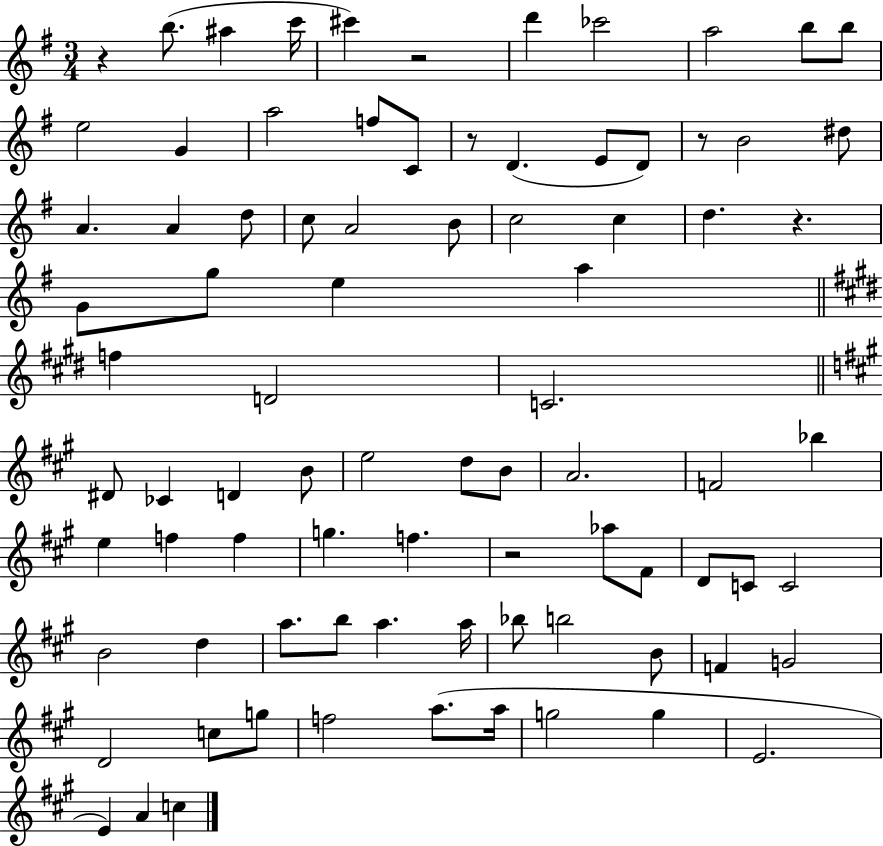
X:1
T:
M:3/4
L:1/8
K:G
z2 (b3/2 ^a2 c'/2 | ^c'2) z4 | d'2 _c'4 | a4 b b |
e4 G2 | a4 =f C | z (D3 E D) | z B4 ^d |
A3 A2 d | c A4 B | c4 c2 | d3 z3 |
G g e2 a2 ||
K:E
=f2 =D4 | =C6 ||
K:A
^D _C2 =D2 B | e4 d B | A6 | =F4 _b2 |
e2 =f2 =f2 | =g3 =f3 | z4 _a F | D =C =C4 |
B4 d2 | a3/2 b a3 a/2 | _b =b4 =B | =F2 =G4 |
D4 =c =g | =f4 (a3/2 a/2 | =g4 =g2 | E6 |
E2) A2 =c2 |]